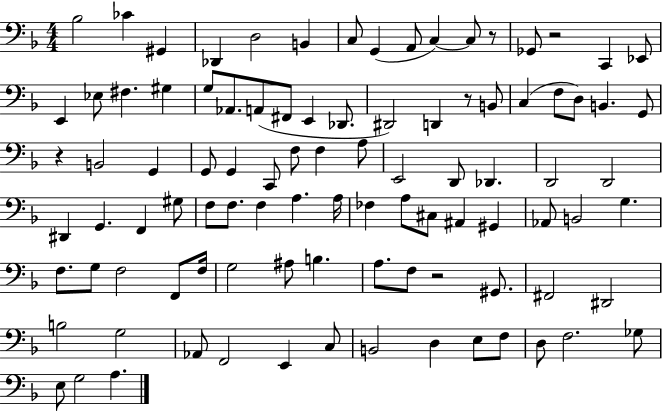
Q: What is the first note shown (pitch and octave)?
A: Bb3